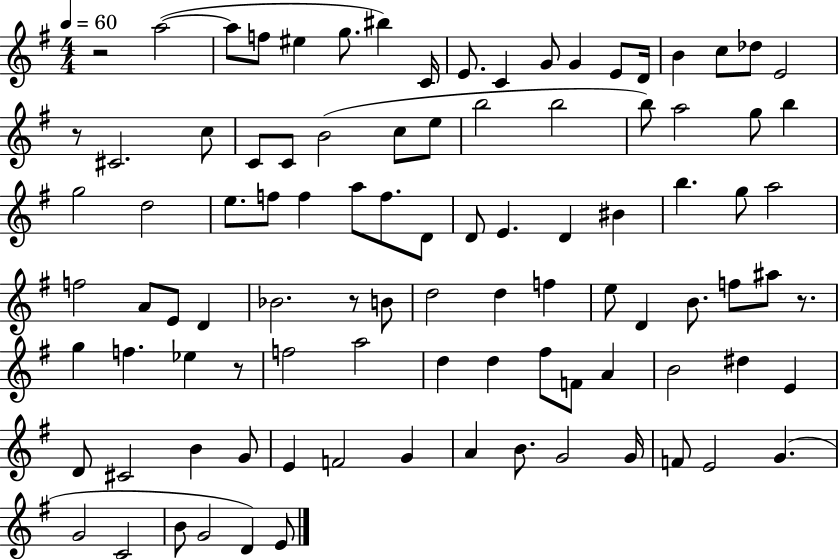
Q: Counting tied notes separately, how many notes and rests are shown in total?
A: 97